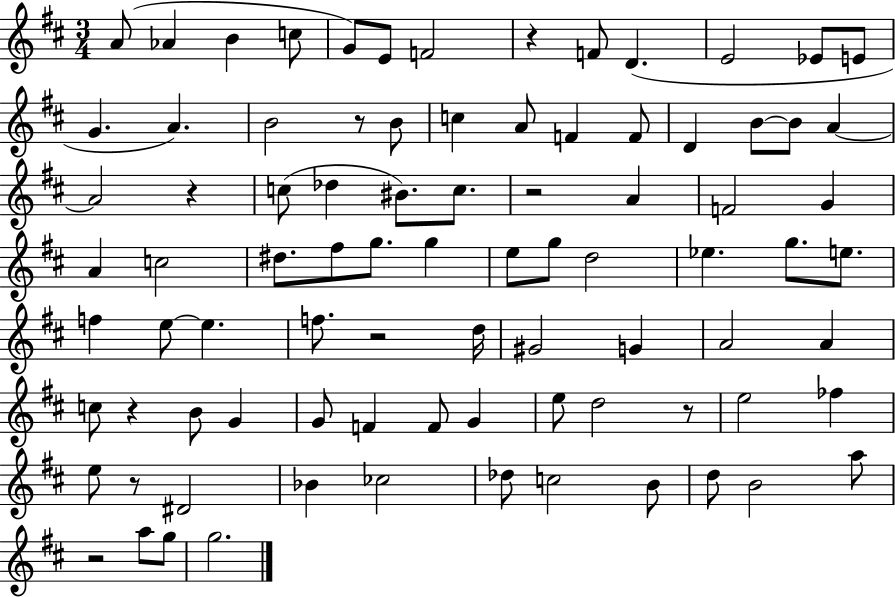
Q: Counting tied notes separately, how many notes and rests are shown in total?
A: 86